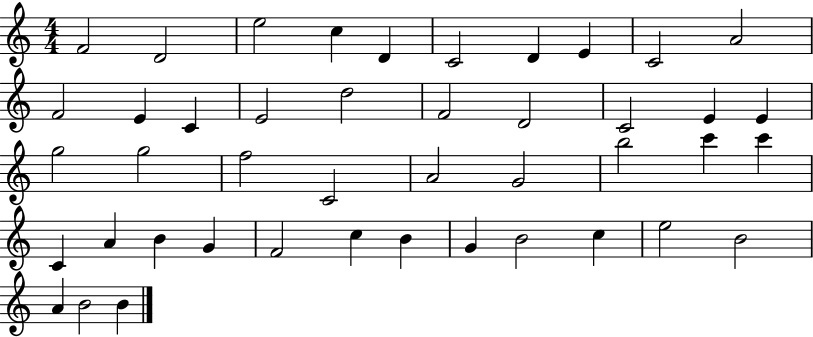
F4/h D4/h E5/h C5/q D4/q C4/h D4/q E4/q C4/h A4/h F4/h E4/q C4/q E4/h D5/h F4/h D4/h C4/h E4/q E4/q G5/h G5/h F5/h C4/h A4/h G4/h B5/h C6/q C6/q C4/q A4/q B4/q G4/q F4/h C5/q B4/q G4/q B4/h C5/q E5/h B4/h A4/q B4/h B4/q